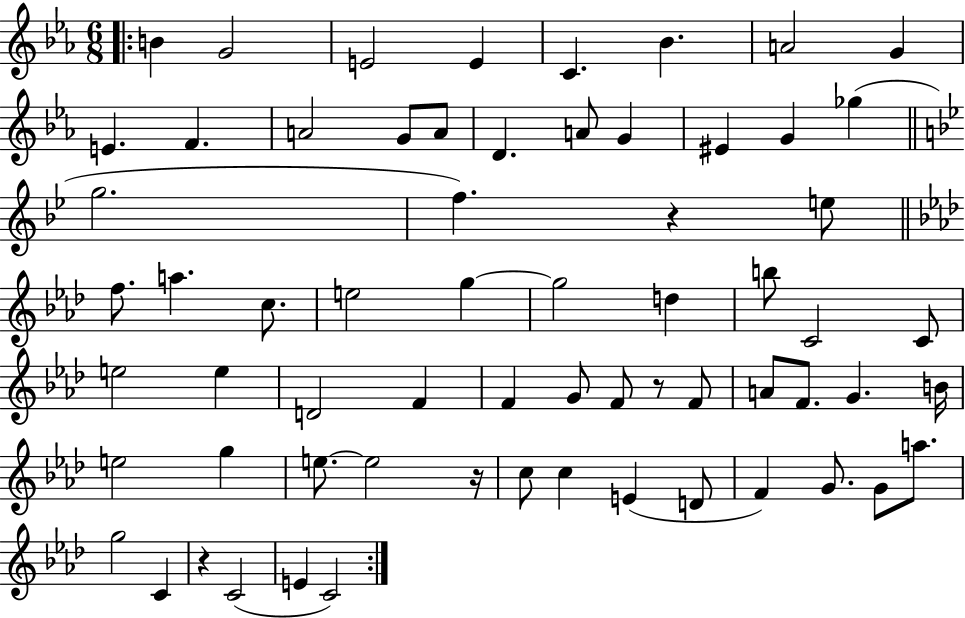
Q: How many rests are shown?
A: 4